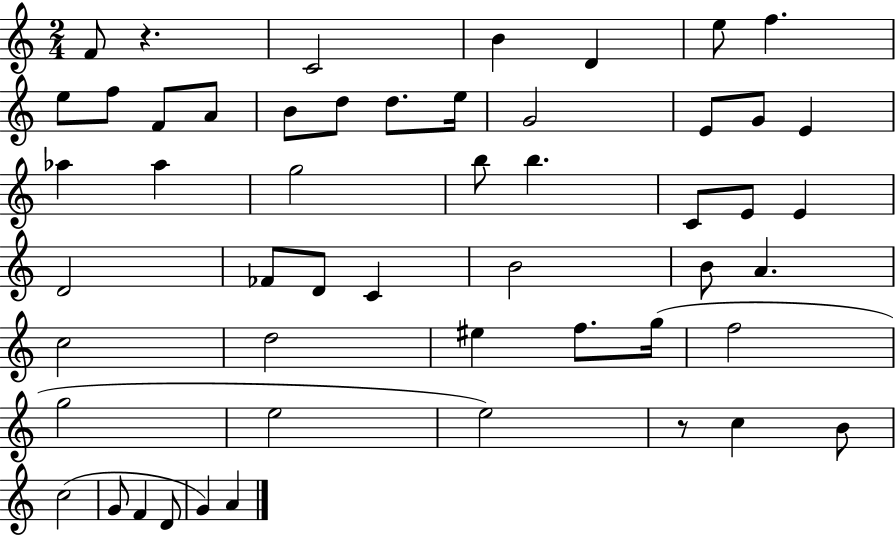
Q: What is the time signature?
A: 2/4